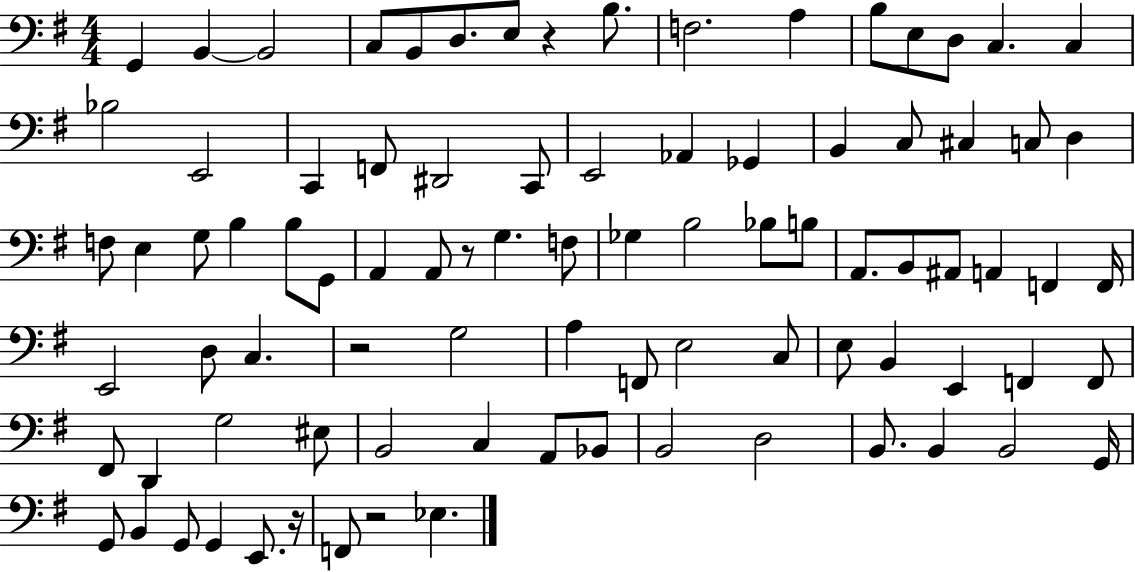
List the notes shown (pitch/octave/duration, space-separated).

G2/q B2/q B2/h C3/e B2/e D3/e. E3/e R/q B3/e. F3/h. A3/q B3/e E3/e D3/e C3/q. C3/q Bb3/h E2/h C2/q F2/e D#2/h C2/e E2/h Ab2/q Gb2/q B2/q C3/e C#3/q C3/e D3/q F3/e E3/q G3/e B3/q B3/e G2/e A2/q A2/e R/e G3/q. F3/e Gb3/q B3/h Bb3/e B3/e A2/e. B2/e A#2/e A2/q F2/q F2/s E2/h D3/e C3/q. R/h G3/h A3/q F2/e E3/h C3/e E3/e B2/q E2/q F2/q F2/e F#2/e D2/q G3/h E#3/e B2/h C3/q A2/e Bb2/e B2/h D3/h B2/e. B2/q B2/h G2/s G2/e B2/q G2/e G2/q E2/e. R/s F2/e R/h Eb3/q.